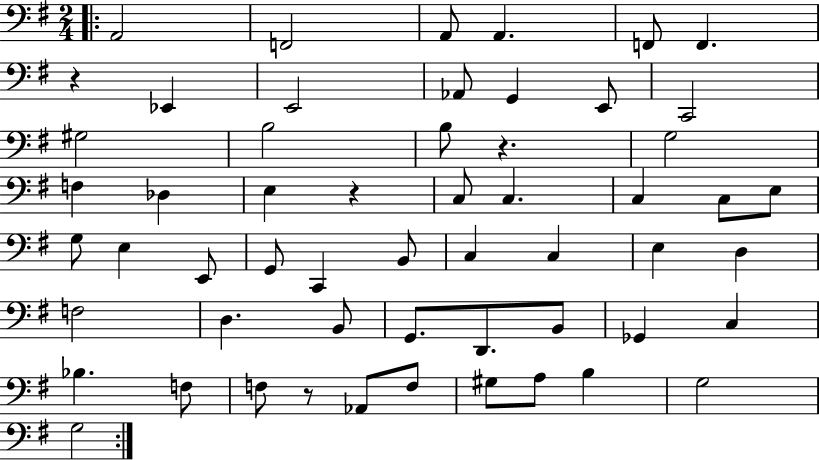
A2/h F2/h A2/e A2/q. F2/e F2/q. R/q Eb2/q E2/h Ab2/e G2/q E2/e C2/h G#3/h B3/h B3/e R/q. G3/h F3/q Db3/q E3/q R/q C3/e C3/q. C3/q C3/e E3/e G3/e E3/q E2/e G2/e C2/q B2/e C3/q C3/q E3/q D3/q F3/h D3/q. B2/e G2/e. D2/e. B2/e Gb2/q C3/q Bb3/q. F3/e F3/e R/e Ab2/e F3/e G#3/e A3/e B3/q G3/h G3/h